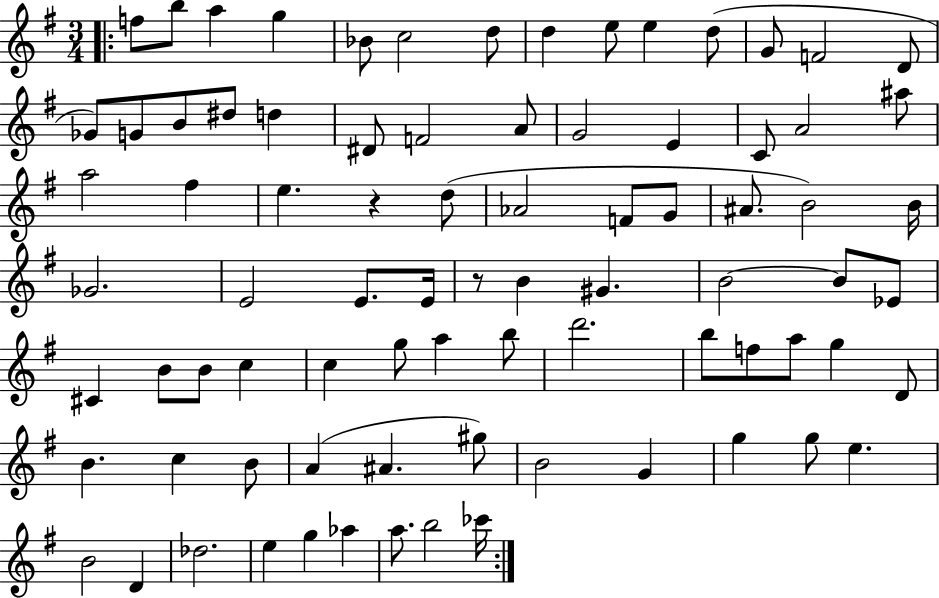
{
  \clef treble
  \numericTimeSignature
  \time 3/4
  \key g \major
  \repeat volta 2 { \bar ".|:" f''8 b''8 a''4 g''4 | bes'8 c''2 d''8 | d''4 e''8 e''4 d''8( | g'8 f'2 d'8 | \break ges'8) g'8 b'8 dis''8 d''4 | dis'8 f'2 a'8 | g'2 e'4 | c'8 a'2 ais''8 | \break a''2 fis''4 | e''4. r4 d''8( | aes'2 f'8 g'8 | ais'8. b'2) b'16 | \break ges'2. | e'2 e'8. e'16 | r8 b'4 gis'4. | b'2~ b'8 ees'8 | \break cis'4 b'8 b'8 c''4 | c''4 g''8 a''4 b''8 | d'''2. | b''8 f''8 a''8 g''4 d'8 | \break b'4. c''4 b'8 | a'4( ais'4. gis''8) | b'2 g'4 | g''4 g''8 e''4. | \break b'2 d'4 | des''2. | e''4 g''4 aes''4 | a''8. b''2 ces'''16 | \break }
}